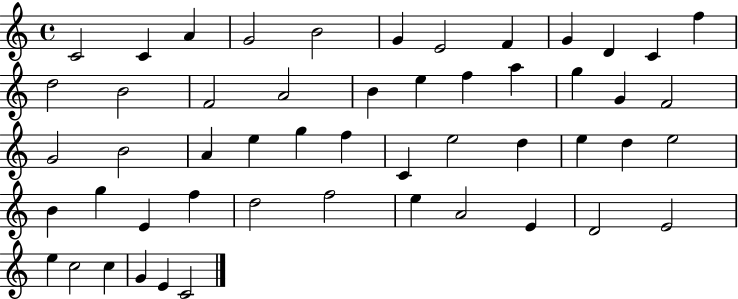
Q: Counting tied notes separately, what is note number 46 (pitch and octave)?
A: E4